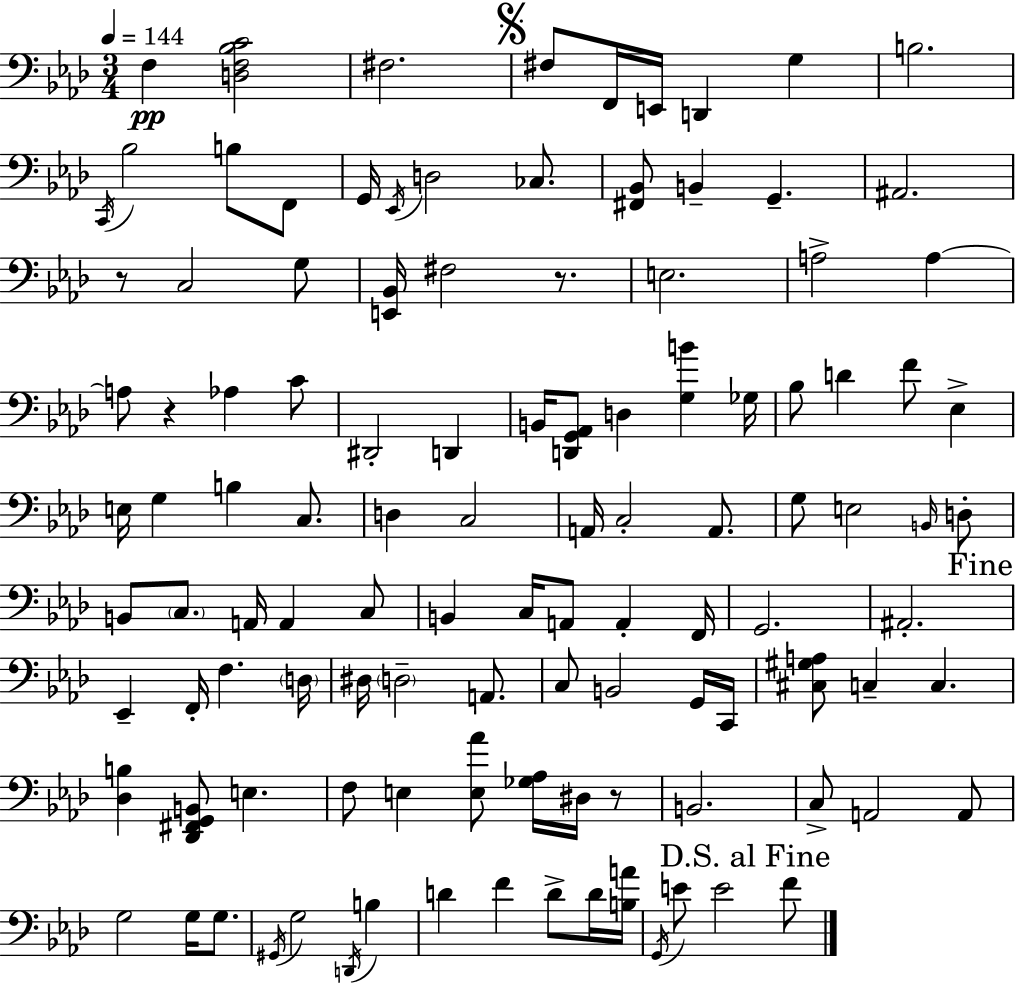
X:1
T:
M:3/4
L:1/8
Q:1/4=144
K:Ab clef=bass
!pp!F,2 [=D,F,B,C]4 | ^F,6 !segno!| ^F, =F,,/2 =E,,/2 =D,,2 G,2 | =B,6 |
{/C,,/2} B,4 =B, F,, | G,,/2 {/E,,/2} =D,4 _C,3/2 | [^F,,B,,] !tenuto!=B,,2 !tenuto!G,,3 | ^A,,6 |
z C,4 G, | [=E,,B,,]/2 ^F,4 z3/2 | =E,6 | !accent!=A,4 =A,2- |
=A, z2 _A,2 C | .^D,,4 =D,,2 | =B,,/2 [=D,,G,,A,,] =D,2 [G,=B]2 _G,/2 | B, =D2 F !accent!E,2 |
=E,/2 G,2 =B,2 C,3/2 | =D,2 C,4 | =A,,/2 .C,4 =A,,3/2 | G, =E,4 {=B,,/2} .=D, |
=B,, C,3/2 =A,,/2 =A,,2 C, | =B,,2 C,/2 =A,, .=A,,2 F,,/2 | G,,6 | .^A,,6 "^Fine"|
!tenuto!E,,2 .F,,/2 F,3 =D,/2 | ^D,/2 !tenuto!=D,4 =A,,3/2 | C, =B,,4 G,,/2 C,,/2 | [^C,^G,=A,] !tenuto!=C,2 =C,3 |
[D,=B,]2 [D,,^F,,G,,=B,,] =E,3 | F, =E,2 [=E,A] [_G,A,]/2 ^D,/2 z | =B,,6 | !accent!C, =A,,4 =A,, |
G,4 G,/2 G,3/2 | {/^G,,/2} =G,4 {/=D,,/2} =B,2 | =D2 F2 !accent!=D =D/2 [=B,=A]/2 | {/G,,/2} =E =E4 F "^D.S. al Fine"|]